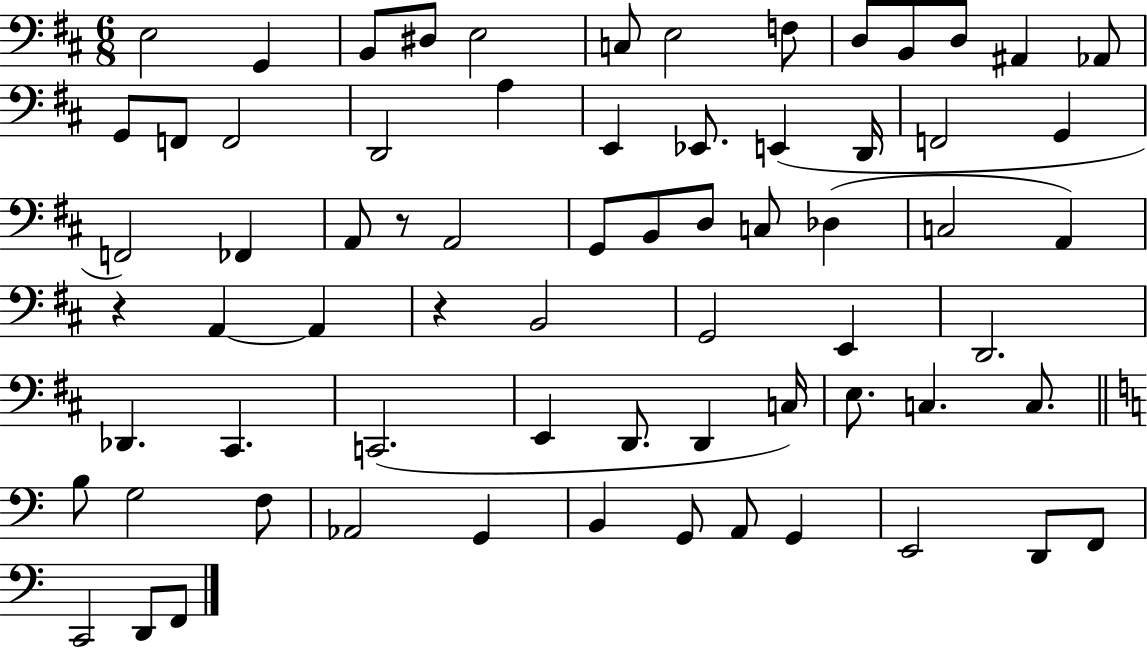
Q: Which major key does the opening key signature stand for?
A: D major